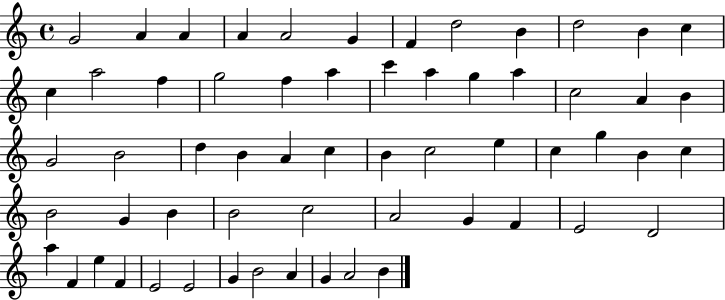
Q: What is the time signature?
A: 4/4